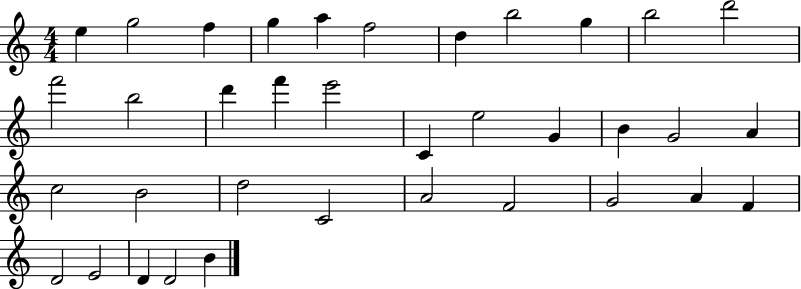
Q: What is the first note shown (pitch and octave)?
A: E5